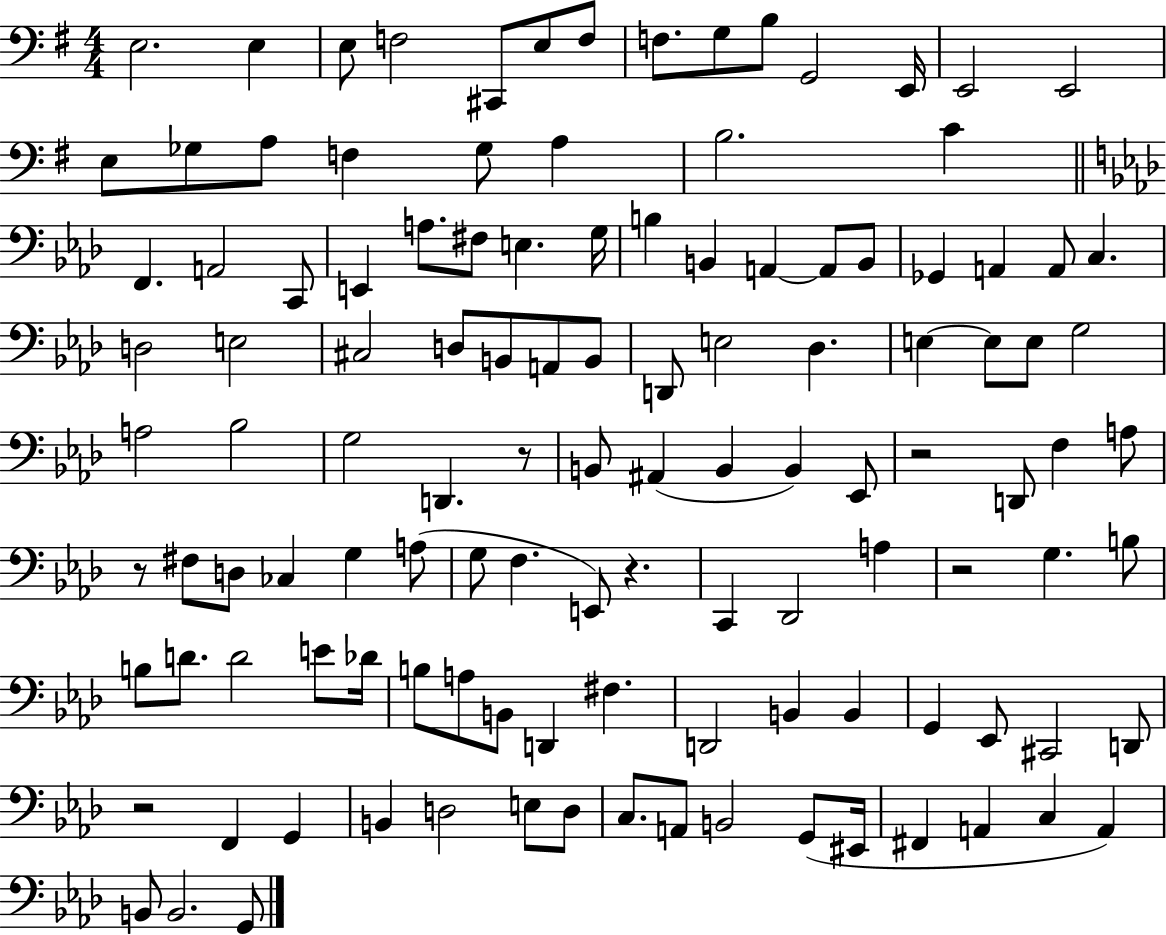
{
  \clef bass
  \numericTimeSignature
  \time 4/4
  \key g \major
  e2. e4 | e8 f2 cis,8 e8 f8 | f8. g8 b8 g,2 e,16 | e,2 e,2 | \break e8 ges8 a8 f4 ges8 a4 | b2. c'4 | \bar "||" \break \key f \minor f,4. a,2 c,8 | e,4 a8. fis8 e4. g16 | b4 b,4 a,4~ a,8 b,8 | ges,4 a,4 a,8 c4. | \break d2 e2 | cis2 d8 b,8 a,8 b,8 | d,8 e2 des4. | e4~ e8 e8 g2 | \break a2 bes2 | g2 d,4. r8 | b,8 ais,4( b,4 b,4) ees,8 | r2 d,8 f4 a8 | \break r8 fis8 d8 ces4 g4 a8( | g8 f4. e,8) r4. | c,4 des,2 a4 | r2 g4. b8 | \break b8 d'8. d'2 e'8 des'16 | b8 a8 b,8 d,4 fis4. | d,2 b,4 b,4 | g,4 ees,8 cis,2 d,8 | \break r2 f,4 g,4 | b,4 d2 e8 d8 | c8. a,8 b,2 g,8( eis,16 | fis,4 a,4 c4 a,4) | \break b,8 b,2. g,8 | \bar "|."
}